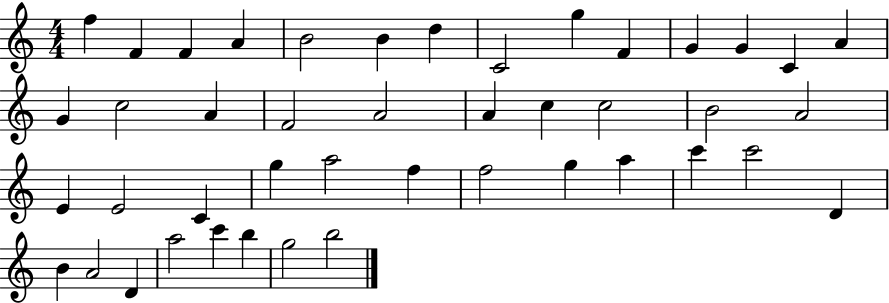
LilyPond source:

{
  \clef treble
  \numericTimeSignature
  \time 4/4
  \key c \major
  f''4 f'4 f'4 a'4 | b'2 b'4 d''4 | c'2 g''4 f'4 | g'4 g'4 c'4 a'4 | \break g'4 c''2 a'4 | f'2 a'2 | a'4 c''4 c''2 | b'2 a'2 | \break e'4 e'2 c'4 | g''4 a''2 f''4 | f''2 g''4 a''4 | c'''4 c'''2 d'4 | \break b'4 a'2 d'4 | a''2 c'''4 b''4 | g''2 b''2 | \bar "|."
}